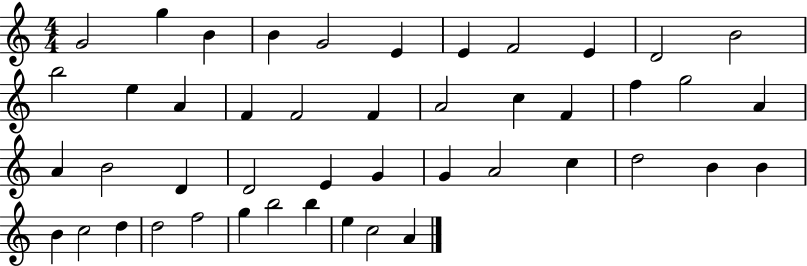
G4/h G5/q B4/q B4/q G4/h E4/q E4/q F4/h E4/q D4/h B4/h B5/h E5/q A4/q F4/q F4/h F4/q A4/h C5/q F4/q F5/q G5/h A4/q A4/q B4/h D4/q D4/h E4/q G4/q G4/q A4/h C5/q D5/h B4/q B4/q B4/q C5/h D5/q D5/h F5/h G5/q B5/h B5/q E5/q C5/h A4/q